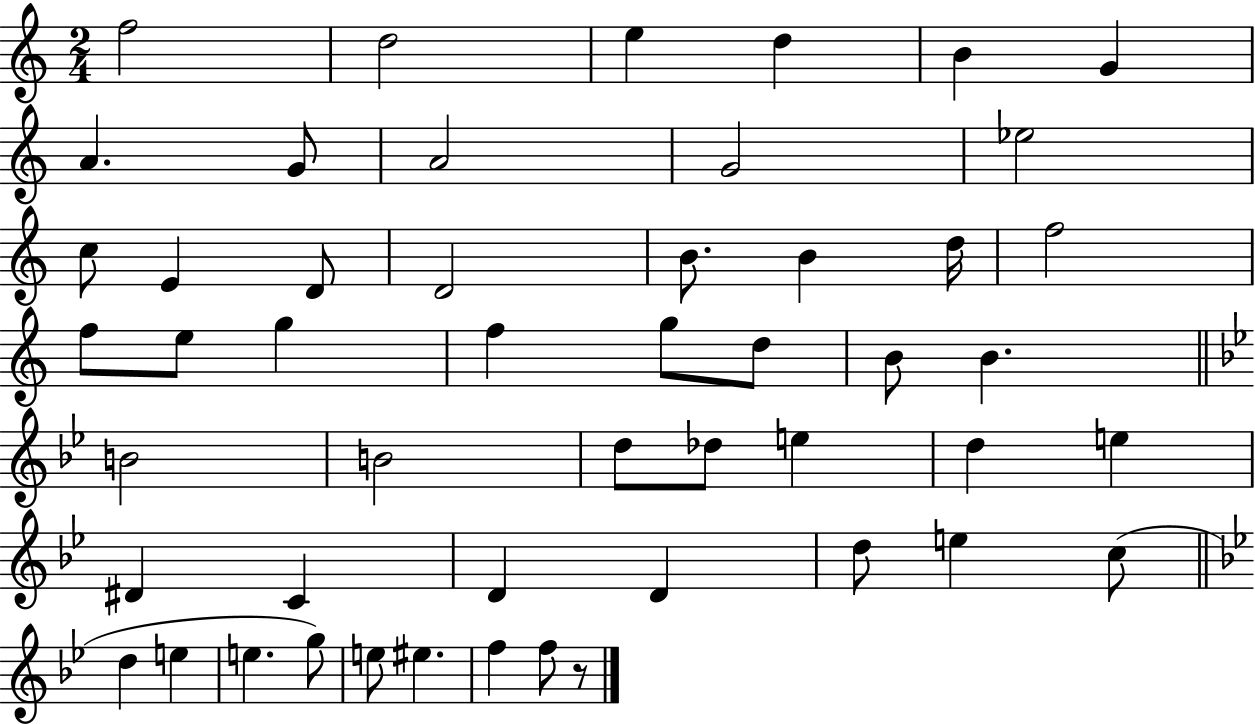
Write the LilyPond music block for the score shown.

{
  \clef treble
  \numericTimeSignature
  \time 2/4
  \key c \major
  f''2 | d''2 | e''4 d''4 | b'4 g'4 | \break a'4. g'8 | a'2 | g'2 | ees''2 | \break c''8 e'4 d'8 | d'2 | b'8. b'4 d''16 | f''2 | \break f''8 e''8 g''4 | f''4 g''8 d''8 | b'8 b'4. | \bar "||" \break \key bes \major b'2 | b'2 | d''8 des''8 e''4 | d''4 e''4 | \break dis'4 c'4 | d'4 d'4 | d''8 e''4 c''8( | \bar "||" \break \key bes \major d''4 e''4 | e''4. g''8) | e''8 eis''4. | f''4 f''8 r8 | \break \bar "|."
}